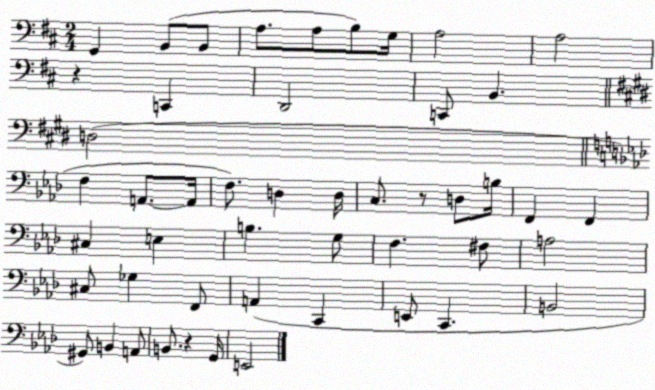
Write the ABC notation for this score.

X:1
T:
M:2/4
L:1/8
K:D clef=bass
G,,2 (B,, B,, | A,3/2 A, B,) G,/2 | A,4 | A,4 |
z2 =C,,2 | D,,4 | =C,, B,,3 ||
K:E clef=bass
(=D,4 ||
K:Ab clef=bass
F,2 =A,,3/2- =A,,/2 | F,3/2) =D,2 =D,/2 | C,3/2 z =D, =B,/2 | F,,2 F,,2 |
^C,2 =E,2 | =B,3 G, | F,3 ^F, | =A,4 |
^C, _G,2 F,, | (=A,,2 C,,2 | =E,, C,,3 | =B,,4 |
^G,,) =B,,2 =A,, | =B,,3/2 z2 G,,/2 | =E,,4 |]